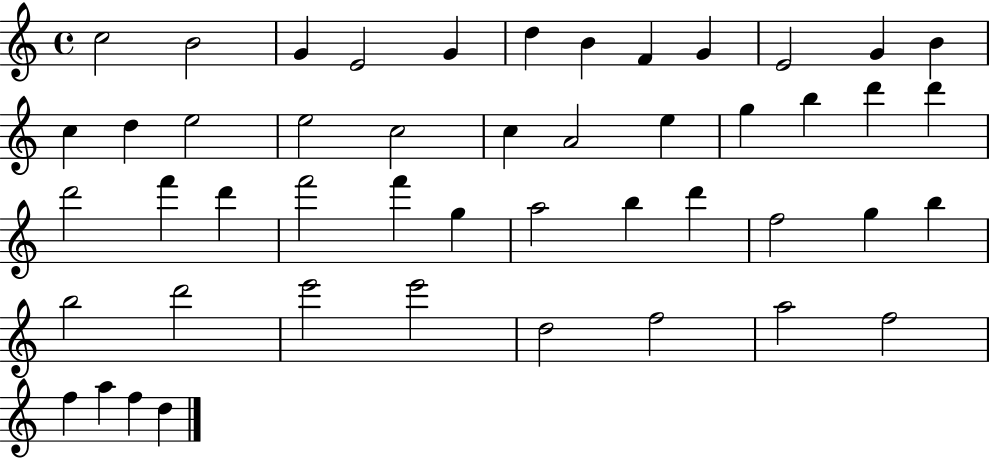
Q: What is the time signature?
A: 4/4